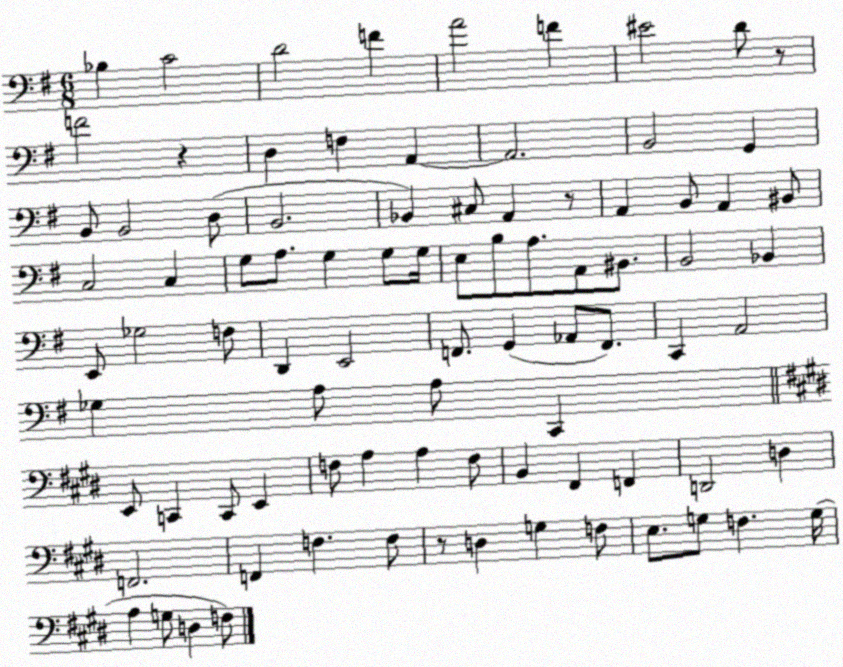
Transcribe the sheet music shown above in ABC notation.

X:1
T:
M:6/8
L:1/8
K:G clef=bass
_B,2 C4 | D4 =F2 | A4 =F2 | ^E4 D z |
=F4 z2 | D,2 =F,2 A,,2- | A,,6 | B,,4 G,,2 |
B,, B,,4 (D, | B,,6 | _B,,2) ^C, A,,2 z | A,,2 B,, A,,2 ^B,, |
C,4 C,2 | G, A,3/2 G,2 G, G,/2 | E, B, A,3/2 A,, ^B,,3/2 | B,,4 _B,,2 |
E,, _G,4 =F, | D,,2 E,,4 | =F,,3/2 (G,,2 _A,, =F,,3/2) | C,,2 A,,4 |
_G,2 A, A, C,,2 ||
K:E clef=bass
E,, =C,,2 =C,, E,,2 | =F, A,2 A,2 =F, | B,,2 F,,2 =F,,2 | =D,,4 =D,2 |
=F,,6 | =F,,2 =F,3 =F, | z =D,2 =G,2 =F, | E,3/2 =G, =F,3 (=G,/2 |
A,2 =G, =D,2 =F,) |]